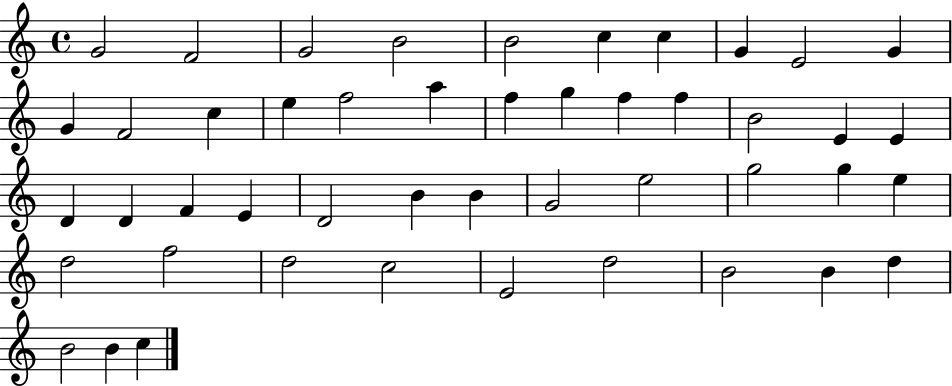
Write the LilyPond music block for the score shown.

{
  \clef treble
  \time 4/4
  \defaultTimeSignature
  \key c \major
  g'2 f'2 | g'2 b'2 | b'2 c''4 c''4 | g'4 e'2 g'4 | \break g'4 f'2 c''4 | e''4 f''2 a''4 | f''4 g''4 f''4 f''4 | b'2 e'4 e'4 | \break d'4 d'4 f'4 e'4 | d'2 b'4 b'4 | g'2 e''2 | g''2 g''4 e''4 | \break d''2 f''2 | d''2 c''2 | e'2 d''2 | b'2 b'4 d''4 | \break b'2 b'4 c''4 | \bar "|."
}